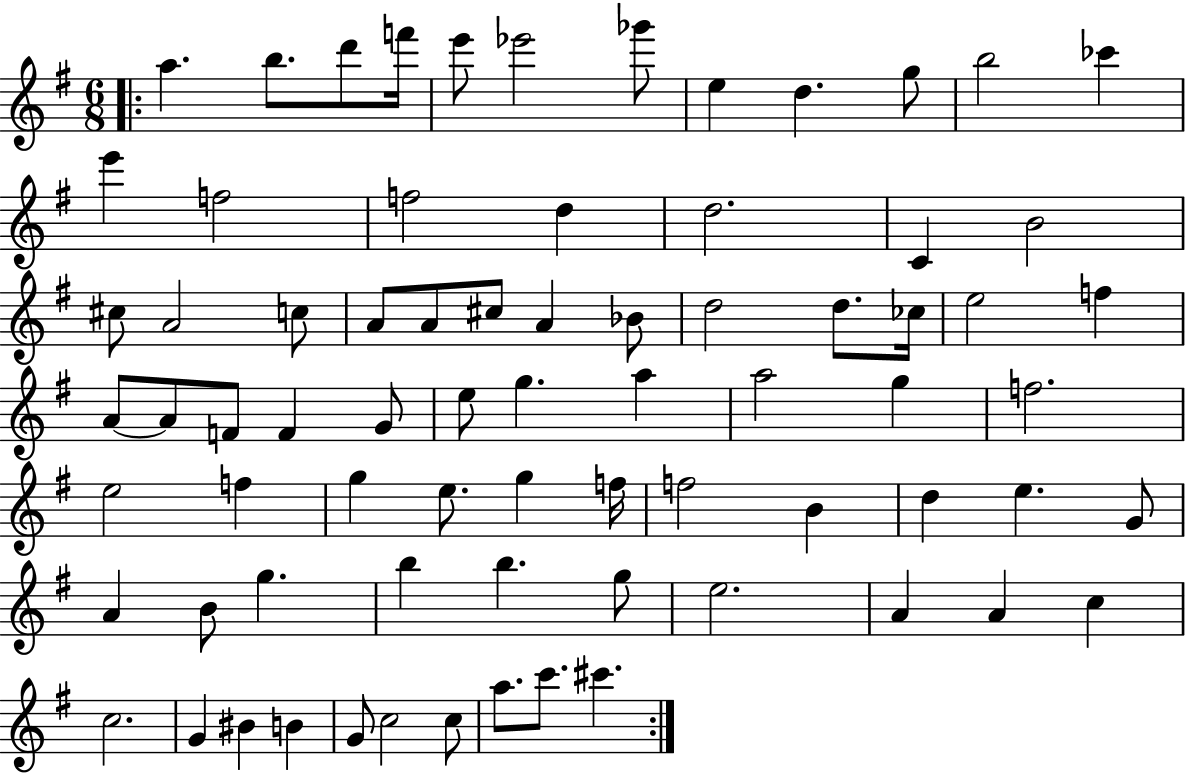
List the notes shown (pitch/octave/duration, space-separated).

A5/q. B5/e. D6/e F6/s E6/e Eb6/h Gb6/e E5/q D5/q. G5/e B5/h Cb6/q E6/q F5/h F5/h D5/q D5/h. C4/q B4/h C#5/e A4/h C5/e A4/e A4/e C#5/e A4/q Bb4/e D5/h D5/e. Cb5/s E5/h F5/q A4/e A4/e F4/e F4/q G4/e E5/e G5/q. A5/q A5/h G5/q F5/h. E5/h F5/q G5/q E5/e. G5/q F5/s F5/h B4/q D5/q E5/q. G4/e A4/q B4/e G5/q. B5/q B5/q. G5/e E5/h. A4/q A4/q C5/q C5/h. G4/q B#4/q B4/q G4/e C5/h C5/e A5/e. C6/e. C#6/q.